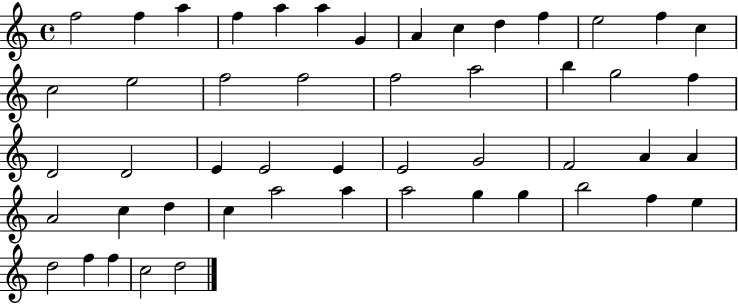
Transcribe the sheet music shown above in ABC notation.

X:1
T:
M:C
L:1/8
K:C
f4 f2 a2 | f2 a2 a2 G2 | A2 c2 d2 f2 | e4 f2 c2 |
c4 e4 | f4 f4 | f4 a4 | b2 g4 f2 |
D4 D4 | E2 E4 E2 | E4 G4 | F4 A2 A2 |
A4 c2 d2 | c2 a4 a2 | a4 g2 g2 | b4 f2 e2 |
d4 f2 f2 | c4 d4 |]